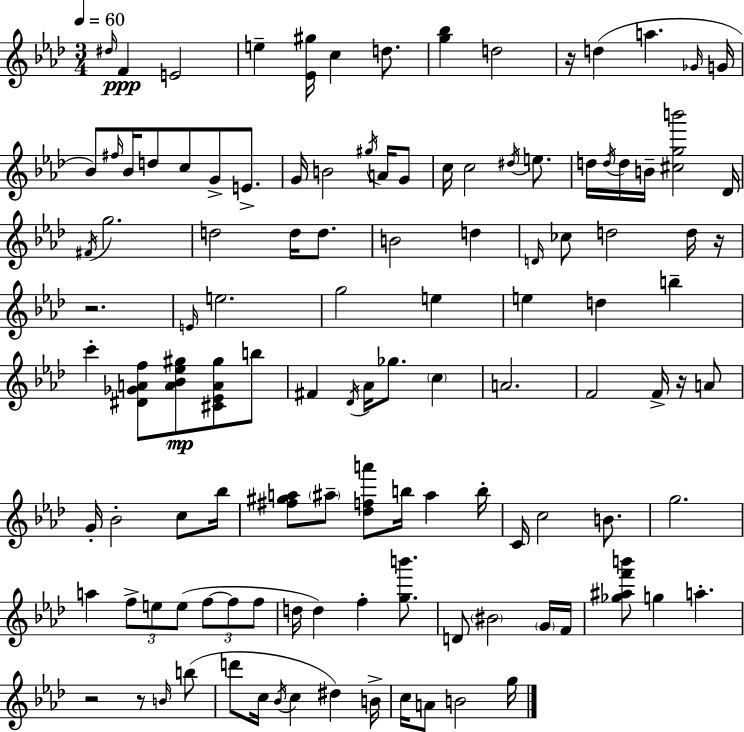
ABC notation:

X:1
T:
M:3/4
L:1/8
Q:1/4=60
K:Fm
{^d/2} !ppp!F2 =E4 | !tenuto!=e2 [_E^g]/2 c2 =d3/2 | [gb]2 =d4 | z/2 (=d2 =a3 {_G/2} =G/2 |
B) {^f/2} B/2 =d c !accent!G !accent!=E3/2 | G/2 =B4 {/^g/2} =A/2 =G | c/2 c4 {/^d/2} =e3/2 | =d/2 {/=d/2} =d/2 !tenuto!=B/2 [^cg=b']4 _D/2 |
{/^F/2} g6 | =d4 =d/2 =d3/2 | =B4 =d2 | {=D/2} _c =d4 =d/2 z/2 |
z6 | {=E/2} =e6 | g4 =e2 | =e2 =d2 !tenuto!=b2 |
.c'2 [^D_G=Af] !mp![=ABe^g] [^CE=A^g] =b | ^F2 {/D/2} A/2 _g3/2 c2 | =A6 | F4 !accent!F/2 z/2 =A |
.G/2 .B4 c b/2 | [^f^g=a] !tenuto!^a [d=f=a'] =b/2 ^a2 .=b/2 | C/2 c4 =B3/2 | g6 |
=a2 (3!accent!f =e (=e (3f- f f | =d/2 =d2) .f2 [g=b']3/2 | =D ^B4 G/2 F/2 | [_g^af'=b'] =g2 .=a3 |
z4 z {=B/2} (=b | =d' c/2 {/B/2} c2 ^d2) !accent!=B/2 | c/2 =A =B4 g/2 |]